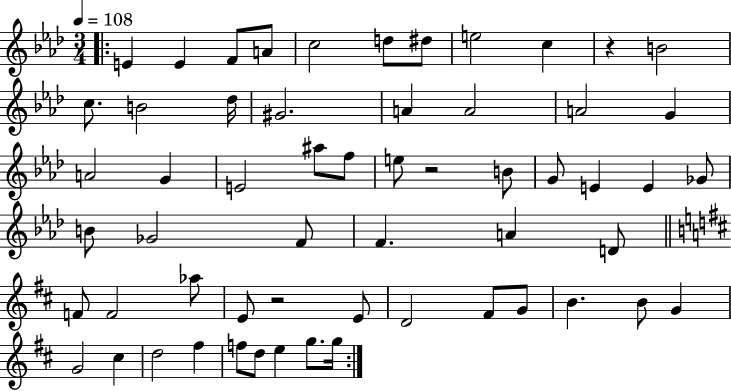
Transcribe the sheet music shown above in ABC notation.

X:1
T:
M:3/4
L:1/8
Q:1/4=108
K:Ab
|: =E2 =E2 F =A | c4 =d ^d | =e4 c2 | z2 =B4 |
c3/2 =B4 d/2 | ^G6 | =A2 =A4 | =A4 G2 |
=A4 G2 | =E4 ^a f | =e z4 =B | G =E2 =E2 _G |
=B _G4 F | F3 =A2 =D ||
K:Bm
=F =F4 _a | E z4 E | D4 F G | B3 B G2 |
G4 c2 | d4 f2 | =f d e2 g3/2 g/2 :|